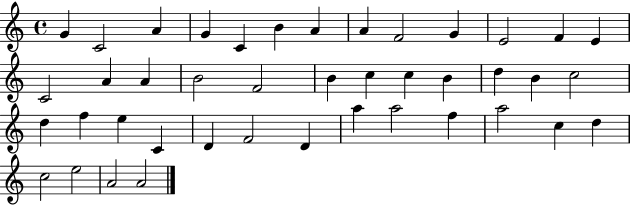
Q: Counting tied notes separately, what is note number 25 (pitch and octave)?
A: C5